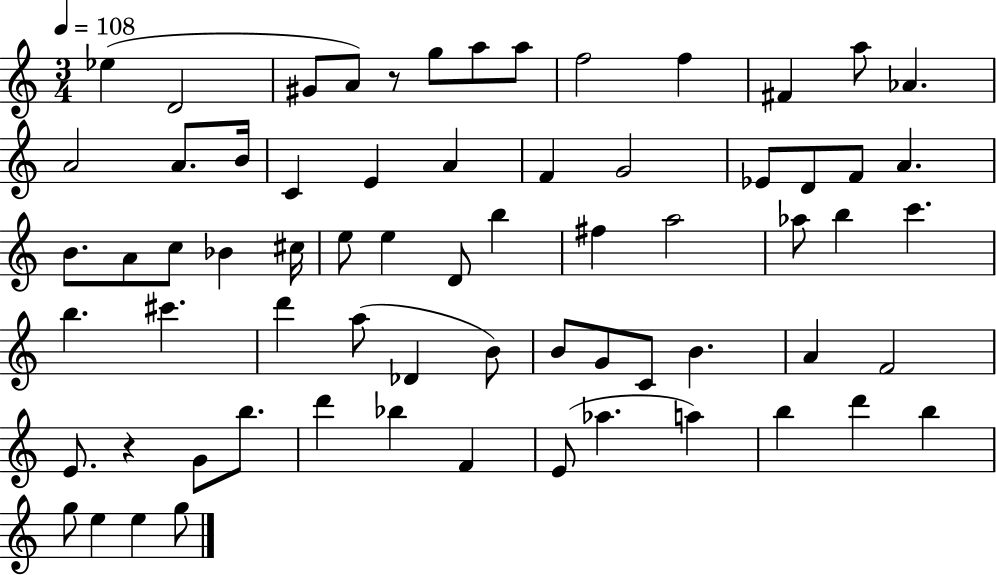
X:1
T:
M:3/4
L:1/8
Q:1/4=108
K:C
(_e2 D4 | ^G A) z =g a a | f4 f2 | ^F2 a _A3 |
A4 A3/2 B/2 | C2 E2 A2 | F2 G4 | _E D F A3 |
B3/2 A c _B2 ^c/2 | e e2 D b2 | ^f2 a4 | _a b2 c'3 |
b3 ^c'3 | d'2 (a _D2 B) | B G C B3 | A2 F4 |
E3/2 z2 G b3/2 | d'2 _b2 F2 | (E _a3 =a2) | b2 d'2 b2 |
g e2 e2 g |]